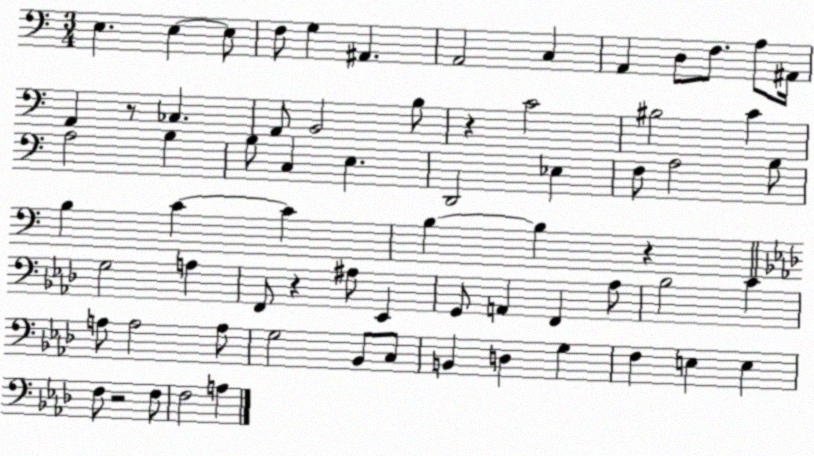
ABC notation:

X:1
T:
M:3/4
L:1/8
K:C clef=bass
E,3 E,2- E, | F, G,2 ^A,,3 | A,,4 C,2 | A,,2 D, F,3/2 A, ^A,,/2 |
A,,2 z _C,3 | A,, B,,4 B, | z2 C4 | ^B,4 C2 |
A,4 B,2 | B, C,2 E,3 | D,,4 _E,2 | F, A,4 B, |
B,2 C2- C2 | B,2- B,2 z2 ||
K:Fm clef=bass
G,4 =A,2 | F,, z2 ^A, E,,2 | G,, =A,,2 F,,2 _A, | B,4 C2 |
=A, =A,4 =A, | G,4 B,, C, | =B,,2 =D,2 G,2 | F,2 =E,2 =E,2 |
F, z4 F, | F,4 =A,2 |]